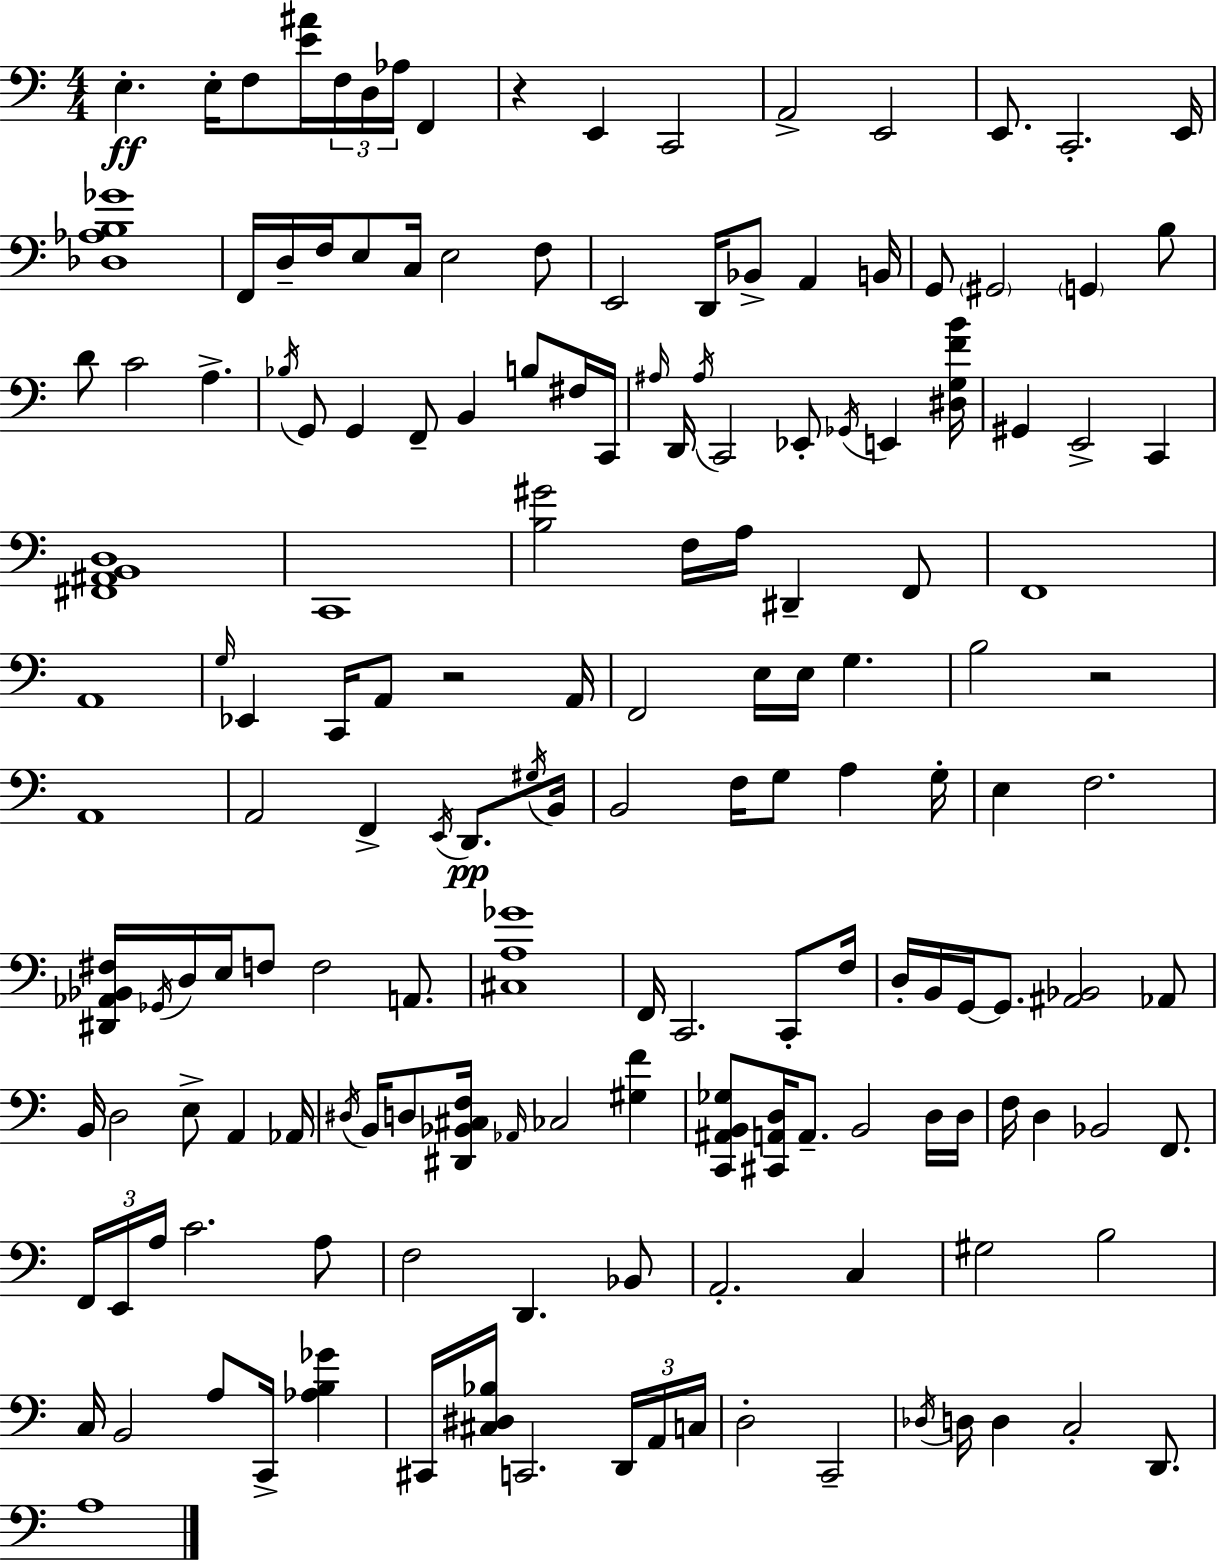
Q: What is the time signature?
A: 4/4